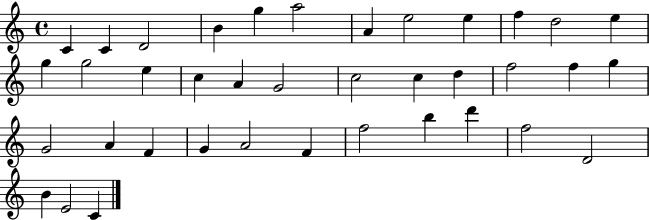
C4/q C4/q D4/h B4/q G5/q A5/h A4/q E5/h E5/q F5/q D5/h E5/q G5/q G5/h E5/q C5/q A4/q G4/h C5/h C5/q D5/q F5/h F5/q G5/q G4/h A4/q F4/q G4/q A4/h F4/q F5/h B5/q D6/q F5/h D4/h B4/q E4/h C4/q